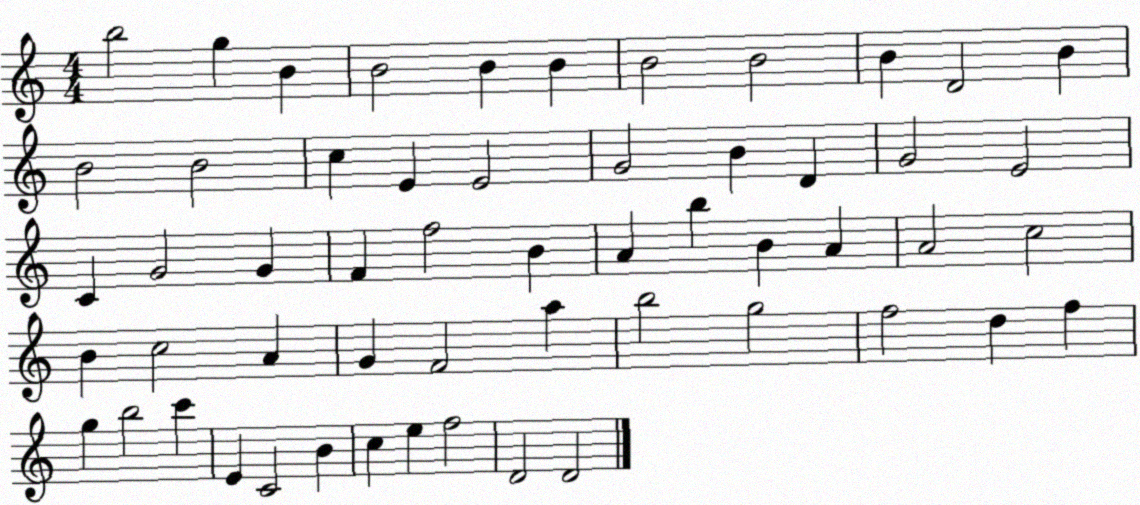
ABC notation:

X:1
T:
M:4/4
L:1/8
K:C
b4 g2 B2 | B4 B2 B2 | B4 B4 | B2 D4 B2 |
B4 B4 | c2 E2 E4 | G4 B2 D2 | G4 E4 |
C2 G4 G2 | F2 f4 B2 | A2 b2 B2 A2 | A4 c4 |
B2 c4 A2 | G2 F4 a2 | b4 g4 | f4 d2 f2 |
g2 b4 c'2 | E2 C4 B2 | c2 e2 f4 | D4 D4 |]